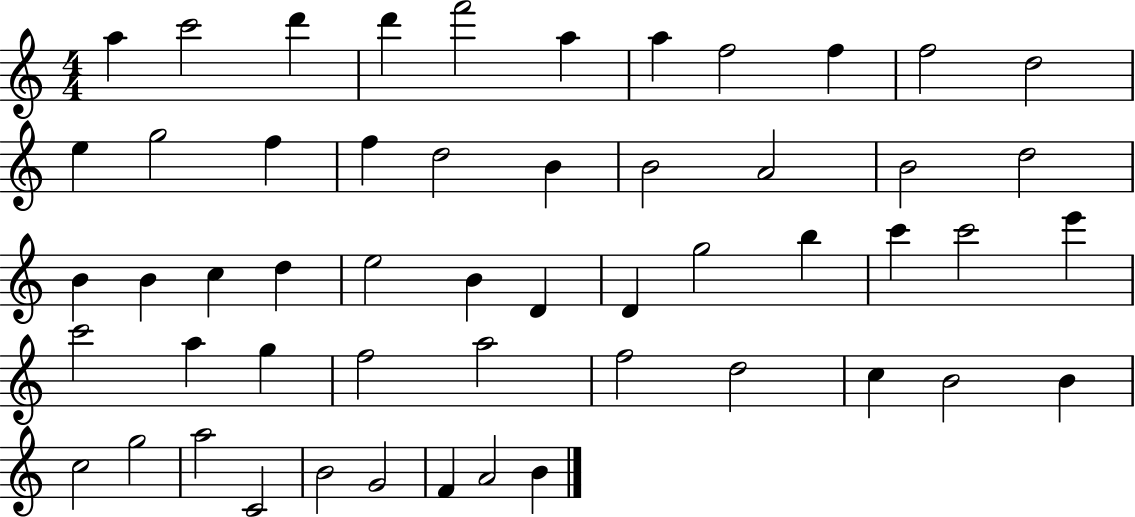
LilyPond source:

{
  \clef treble
  \numericTimeSignature
  \time 4/4
  \key c \major
  a''4 c'''2 d'''4 | d'''4 f'''2 a''4 | a''4 f''2 f''4 | f''2 d''2 | \break e''4 g''2 f''4 | f''4 d''2 b'4 | b'2 a'2 | b'2 d''2 | \break b'4 b'4 c''4 d''4 | e''2 b'4 d'4 | d'4 g''2 b''4 | c'''4 c'''2 e'''4 | \break c'''2 a''4 g''4 | f''2 a''2 | f''2 d''2 | c''4 b'2 b'4 | \break c''2 g''2 | a''2 c'2 | b'2 g'2 | f'4 a'2 b'4 | \break \bar "|."
}